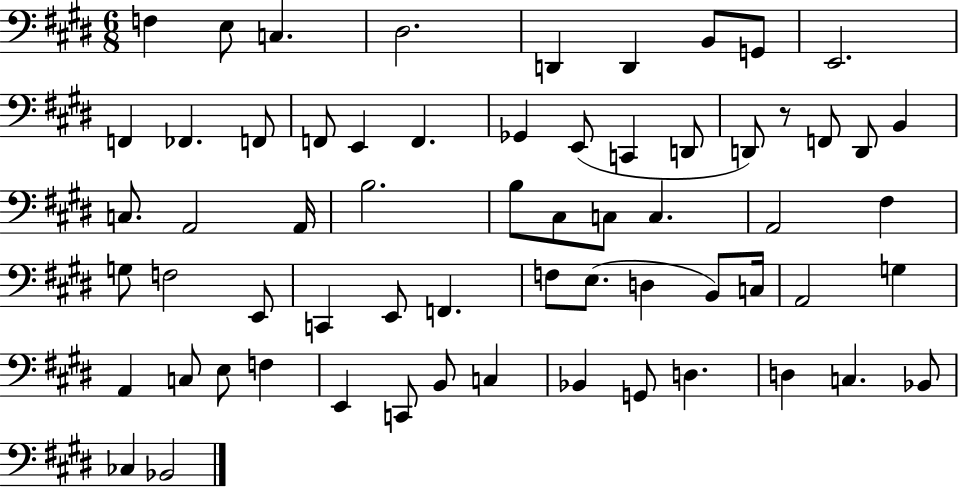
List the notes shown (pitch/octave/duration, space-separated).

F3/q E3/e C3/q. D#3/h. D2/q D2/q B2/e G2/e E2/h. F2/q Fb2/q. F2/e F2/e E2/q F2/q. Gb2/q E2/e C2/q D2/e D2/e R/e F2/e D2/e B2/q C3/e. A2/h A2/s B3/h. B3/e C#3/e C3/e C3/q. A2/h F#3/q G3/e F3/h E2/e C2/q E2/e F2/q. F3/e E3/e. D3/q B2/e C3/s A2/h G3/q A2/q C3/e E3/e F3/q E2/q C2/e B2/e C3/q Bb2/q G2/e D3/q. D3/q C3/q. Bb2/e Cb3/q Bb2/h